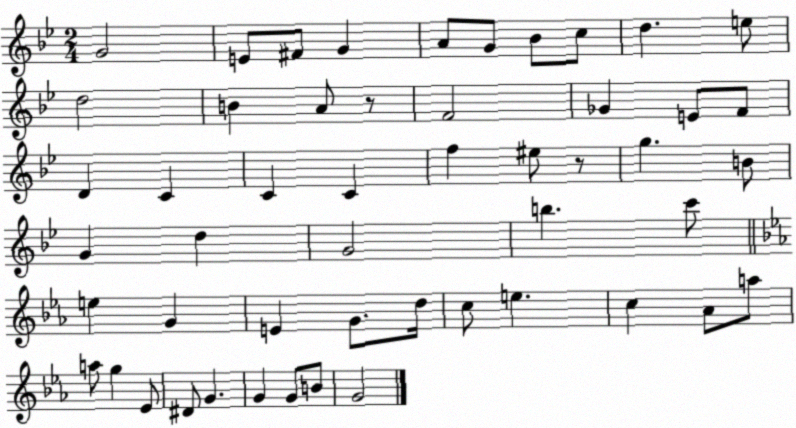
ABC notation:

X:1
T:
M:2/4
L:1/8
K:Bb
G4 | =E ^F G2 | A G B c | d3 =e |
d4 | =B2 A z | F4 | _G2 =E F |
D2 C2 | C2 C2 | f2 ^e z | g3 =B |
G2 d2 | G4 | =b3 c' ||
K:Eb
=e2 G2 | =E2 G3/2 d/2 | c =e3 | c2 A =a |
=a g2 E | ^D G3 | G2 G =B | G4 |]